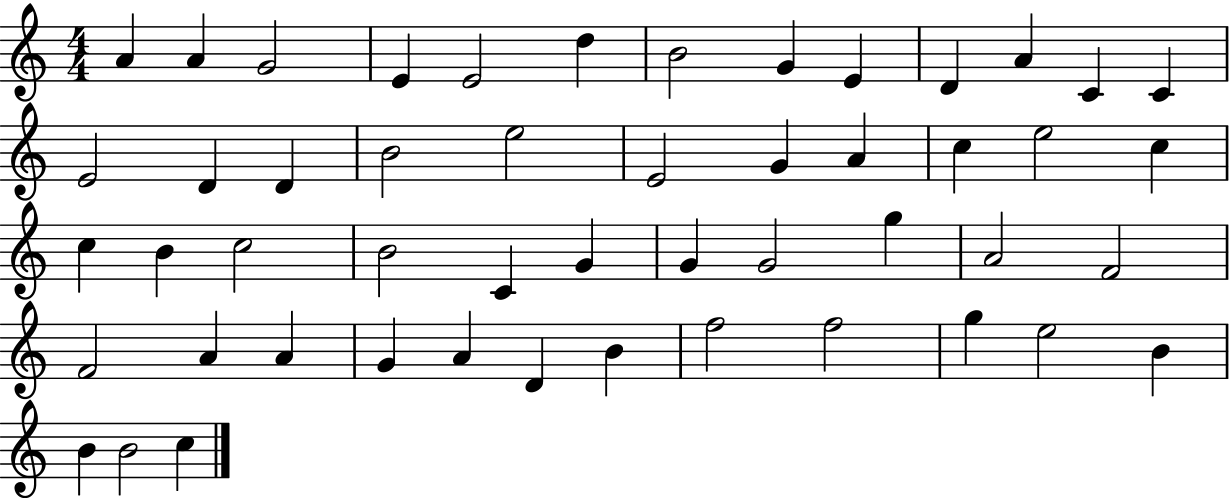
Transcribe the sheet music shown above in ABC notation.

X:1
T:
M:4/4
L:1/8
K:C
A2 A2 G4 | E2 E4 d2 | B4 G2 E2 | D2 A2 C2 C2 |
E4 D2 D2 | B4 e4 | E4 G2 A2 | c2 e4 c2 |
c2 B2 c4 | B4 C2 G2 | G2 G4 g2 | A4 F4 |
F4 A2 A2 | G2 A2 D2 B2 | f4 f4 | g2 e4 B2 |
B2 B4 c2 |]